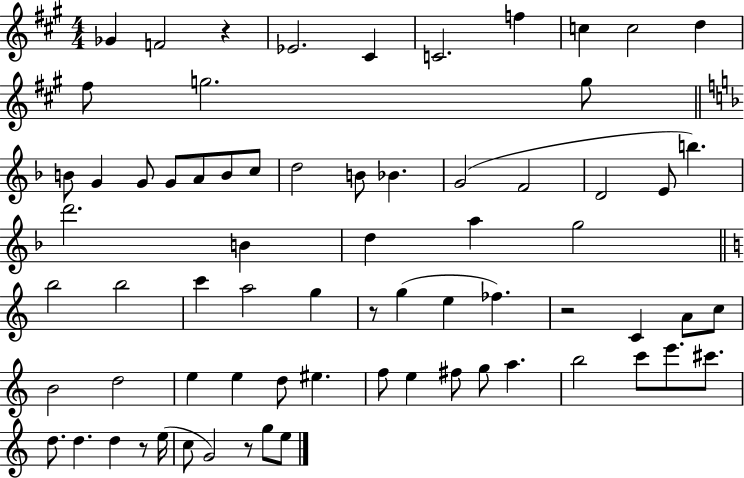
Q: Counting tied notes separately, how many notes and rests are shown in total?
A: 71